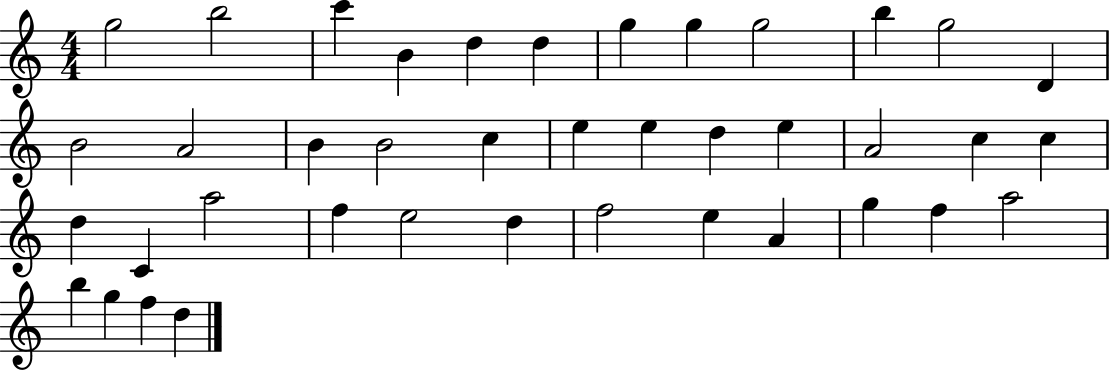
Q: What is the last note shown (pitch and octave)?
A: D5